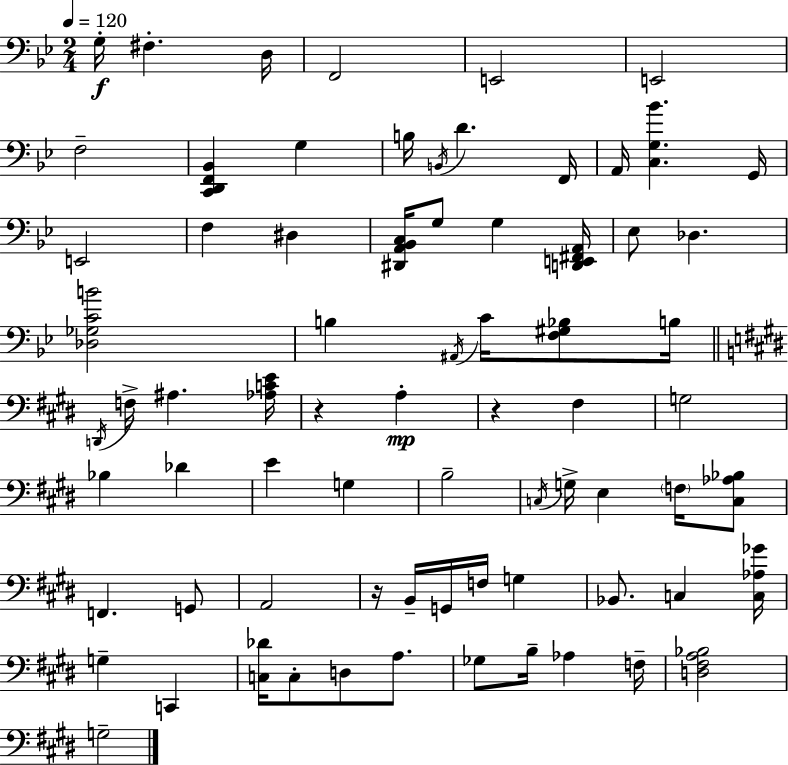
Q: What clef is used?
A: bass